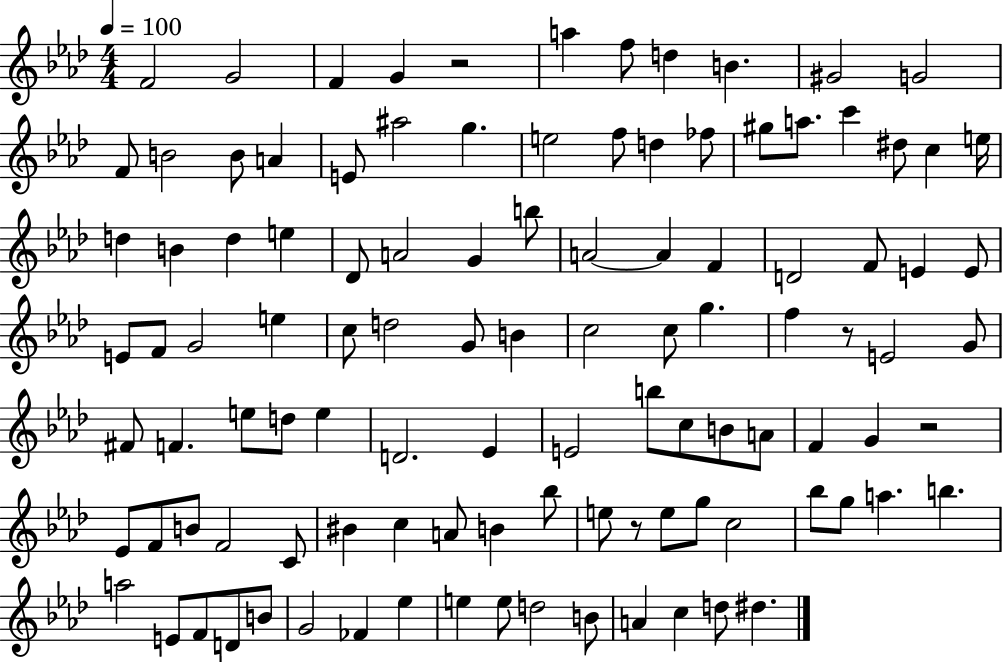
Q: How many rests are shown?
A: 4